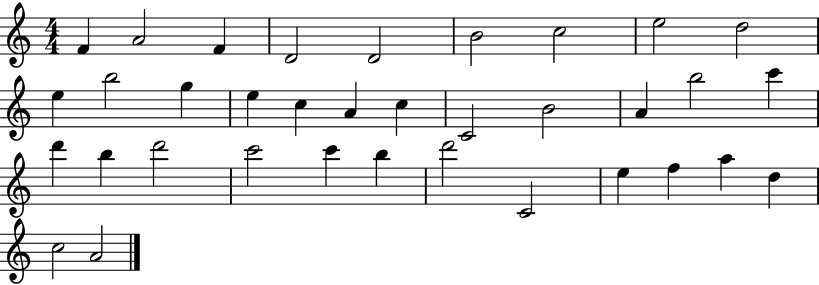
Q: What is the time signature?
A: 4/4